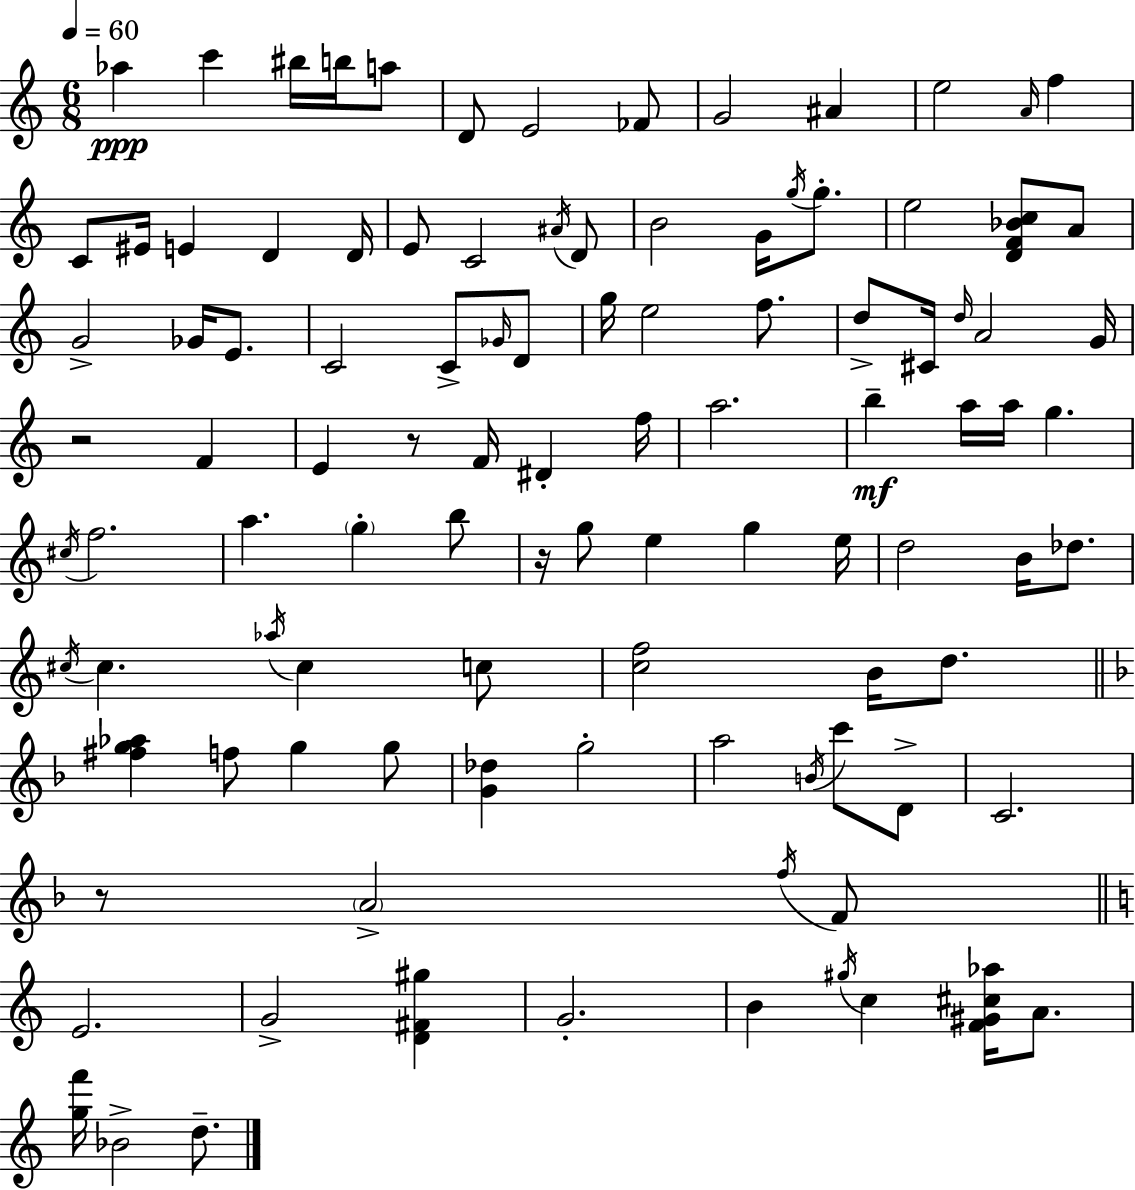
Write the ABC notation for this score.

X:1
T:
M:6/8
L:1/8
Q:1/4=60
K:Am
!ppp!_a2 c'2 ^b/2 =b/2 =a | D E4 _F | G4 ^A2 | e4 {A/2} f2 |
C ^E/2 =E2 D2 D/2 | E C4 {/^A/2} D | B4 G/2 {/g/2} .g3/2 | e4 [DF_Bc] A |
!accent!G4 _G/2 E3/2 | C4 !accent!C {_G/2} D | g/2 e4 f3/2 | !accent!d ^C/2 {d/2} A4 G/2 |
z4 F2 | E2 z F/2 .^D2 f/2 | a6 | !mf!!tenuto!b2 a/2 a/2 g3 |
{/^c/2} f6 | a3 .g2 b | z/2 g e2 g2 e/2 | d4 B/2 _d3/2 |
{/^c/2} ^c3 {/_a/2} ^c2 =c | [cf]4 B/2 d3/2 ||
K:F
[^fg_a]2 =f g2 g | [G_d]2 .g4 | a4 {/=B/2} c' !accent!D | C6 |
z !accent!A4 {/f/2} F ||
K:C
E6 | !accent!G4 [D^F^g]2 | .G6 | B2 {/^g/2} c2 [F^G^c_a]/2 =A3/2 |
[gf']/2 !accent!_B4 !tenuto!d3/2 |]